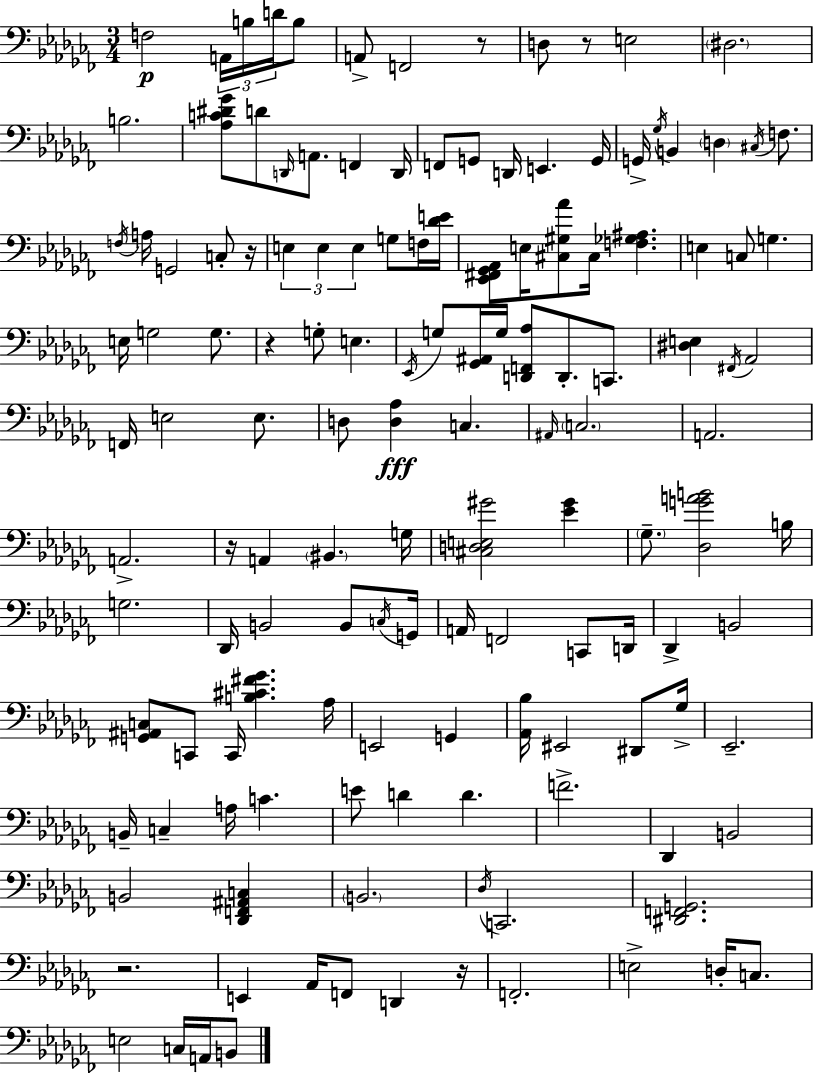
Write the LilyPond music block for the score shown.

{
  \clef bass
  \numericTimeSignature
  \time 3/4
  \key aes \minor
  f2\p \tuplet 3/2 { a,16 b16 d'16 } b8 | a,8-> f,2 r8 | d8 r8 e2 | \parenthesize dis2. | \break b2. | <aes c' dis' ges'>8 d'8 \grace { d,16 } a,8. f,4 d,16 | f,8 g,8 d,16 e,4. g,16 | g,16-> \acciaccatura { ges16 } b,4 \parenthesize d4 \acciaccatura { cis16 } f8. | \break \acciaccatura { f16 } a16 g,2 c8-. r16 | \tuplet 3/2 { e4 e4 e4 } g8 f16 <des' e'>16 | <ees, fis, ges, aes,>8 e16 <cis gis aes'>8 cis16 <f ges ais>4. | e4 c8 g4. | \break e16 g2 g8. | r4 g8-. e4. | \acciaccatura { ees,16 } g8 <ges, ais,>16 g16 <d, f, aes>8 d,8.-. c,8. | <dis e>4 \acciaccatura { fis,16 } aes,2 | \break f,16 e2 e8. | d8 <d aes>4\fff c4. | \grace { ais,16 } \parenthesize c2. | a,2. | \break a,2.-> | r16 a,4 \parenthesize bis,4. g16 | <cis d e gis'>2 <ees' gis'>4 | \parenthesize ges8.-- <des g' a' b'>2 b16 | \break g2. | des,16 b,2 b,8 \acciaccatura { c16 } g,16 | a,16 f,2 c,8 d,16 | des,4-> b,2 | \break <g, ais, c>8 c,8 c,16 <b cis' fis' ges'>4. aes16 | e,2 g,4 | <aes, bes>16 eis,2 dis,8 ges16-> | ees,2.-- | \break b,16-- c4-- a16 c'4. | e'8 d'4 d'4. | f'2.-> | des,4 b,2 | \break b,2 <des, f, ais, c>4 | \parenthesize b,2. | \acciaccatura { des16 } c,2. | <dis, f, g,>2. | \break r2. | e,4 aes,16 f,8 d,4 r16 | f,2.-. | e2-> d16-. c8. | \break e2 c16 a,16 b,8 | \bar "|."
}